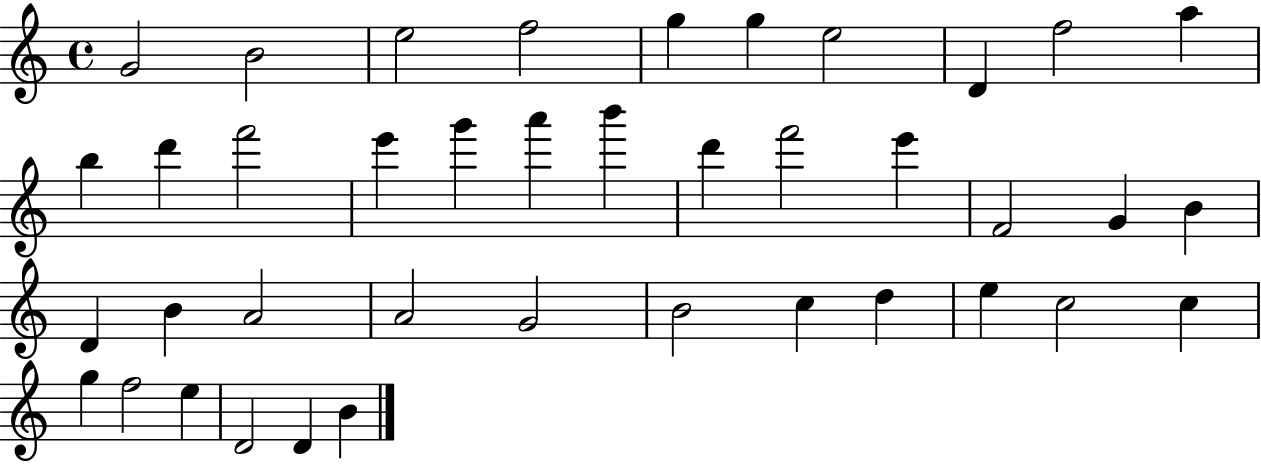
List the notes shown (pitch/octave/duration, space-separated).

G4/h B4/h E5/h F5/h G5/q G5/q E5/h D4/q F5/h A5/q B5/q D6/q F6/h E6/q G6/q A6/q B6/q D6/q F6/h E6/q F4/h G4/q B4/q D4/q B4/q A4/h A4/h G4/h B4/h C5/q D5/q E5/q C5/h C5/q G5/q F5/h E5/q D4/h D4/q B4/q